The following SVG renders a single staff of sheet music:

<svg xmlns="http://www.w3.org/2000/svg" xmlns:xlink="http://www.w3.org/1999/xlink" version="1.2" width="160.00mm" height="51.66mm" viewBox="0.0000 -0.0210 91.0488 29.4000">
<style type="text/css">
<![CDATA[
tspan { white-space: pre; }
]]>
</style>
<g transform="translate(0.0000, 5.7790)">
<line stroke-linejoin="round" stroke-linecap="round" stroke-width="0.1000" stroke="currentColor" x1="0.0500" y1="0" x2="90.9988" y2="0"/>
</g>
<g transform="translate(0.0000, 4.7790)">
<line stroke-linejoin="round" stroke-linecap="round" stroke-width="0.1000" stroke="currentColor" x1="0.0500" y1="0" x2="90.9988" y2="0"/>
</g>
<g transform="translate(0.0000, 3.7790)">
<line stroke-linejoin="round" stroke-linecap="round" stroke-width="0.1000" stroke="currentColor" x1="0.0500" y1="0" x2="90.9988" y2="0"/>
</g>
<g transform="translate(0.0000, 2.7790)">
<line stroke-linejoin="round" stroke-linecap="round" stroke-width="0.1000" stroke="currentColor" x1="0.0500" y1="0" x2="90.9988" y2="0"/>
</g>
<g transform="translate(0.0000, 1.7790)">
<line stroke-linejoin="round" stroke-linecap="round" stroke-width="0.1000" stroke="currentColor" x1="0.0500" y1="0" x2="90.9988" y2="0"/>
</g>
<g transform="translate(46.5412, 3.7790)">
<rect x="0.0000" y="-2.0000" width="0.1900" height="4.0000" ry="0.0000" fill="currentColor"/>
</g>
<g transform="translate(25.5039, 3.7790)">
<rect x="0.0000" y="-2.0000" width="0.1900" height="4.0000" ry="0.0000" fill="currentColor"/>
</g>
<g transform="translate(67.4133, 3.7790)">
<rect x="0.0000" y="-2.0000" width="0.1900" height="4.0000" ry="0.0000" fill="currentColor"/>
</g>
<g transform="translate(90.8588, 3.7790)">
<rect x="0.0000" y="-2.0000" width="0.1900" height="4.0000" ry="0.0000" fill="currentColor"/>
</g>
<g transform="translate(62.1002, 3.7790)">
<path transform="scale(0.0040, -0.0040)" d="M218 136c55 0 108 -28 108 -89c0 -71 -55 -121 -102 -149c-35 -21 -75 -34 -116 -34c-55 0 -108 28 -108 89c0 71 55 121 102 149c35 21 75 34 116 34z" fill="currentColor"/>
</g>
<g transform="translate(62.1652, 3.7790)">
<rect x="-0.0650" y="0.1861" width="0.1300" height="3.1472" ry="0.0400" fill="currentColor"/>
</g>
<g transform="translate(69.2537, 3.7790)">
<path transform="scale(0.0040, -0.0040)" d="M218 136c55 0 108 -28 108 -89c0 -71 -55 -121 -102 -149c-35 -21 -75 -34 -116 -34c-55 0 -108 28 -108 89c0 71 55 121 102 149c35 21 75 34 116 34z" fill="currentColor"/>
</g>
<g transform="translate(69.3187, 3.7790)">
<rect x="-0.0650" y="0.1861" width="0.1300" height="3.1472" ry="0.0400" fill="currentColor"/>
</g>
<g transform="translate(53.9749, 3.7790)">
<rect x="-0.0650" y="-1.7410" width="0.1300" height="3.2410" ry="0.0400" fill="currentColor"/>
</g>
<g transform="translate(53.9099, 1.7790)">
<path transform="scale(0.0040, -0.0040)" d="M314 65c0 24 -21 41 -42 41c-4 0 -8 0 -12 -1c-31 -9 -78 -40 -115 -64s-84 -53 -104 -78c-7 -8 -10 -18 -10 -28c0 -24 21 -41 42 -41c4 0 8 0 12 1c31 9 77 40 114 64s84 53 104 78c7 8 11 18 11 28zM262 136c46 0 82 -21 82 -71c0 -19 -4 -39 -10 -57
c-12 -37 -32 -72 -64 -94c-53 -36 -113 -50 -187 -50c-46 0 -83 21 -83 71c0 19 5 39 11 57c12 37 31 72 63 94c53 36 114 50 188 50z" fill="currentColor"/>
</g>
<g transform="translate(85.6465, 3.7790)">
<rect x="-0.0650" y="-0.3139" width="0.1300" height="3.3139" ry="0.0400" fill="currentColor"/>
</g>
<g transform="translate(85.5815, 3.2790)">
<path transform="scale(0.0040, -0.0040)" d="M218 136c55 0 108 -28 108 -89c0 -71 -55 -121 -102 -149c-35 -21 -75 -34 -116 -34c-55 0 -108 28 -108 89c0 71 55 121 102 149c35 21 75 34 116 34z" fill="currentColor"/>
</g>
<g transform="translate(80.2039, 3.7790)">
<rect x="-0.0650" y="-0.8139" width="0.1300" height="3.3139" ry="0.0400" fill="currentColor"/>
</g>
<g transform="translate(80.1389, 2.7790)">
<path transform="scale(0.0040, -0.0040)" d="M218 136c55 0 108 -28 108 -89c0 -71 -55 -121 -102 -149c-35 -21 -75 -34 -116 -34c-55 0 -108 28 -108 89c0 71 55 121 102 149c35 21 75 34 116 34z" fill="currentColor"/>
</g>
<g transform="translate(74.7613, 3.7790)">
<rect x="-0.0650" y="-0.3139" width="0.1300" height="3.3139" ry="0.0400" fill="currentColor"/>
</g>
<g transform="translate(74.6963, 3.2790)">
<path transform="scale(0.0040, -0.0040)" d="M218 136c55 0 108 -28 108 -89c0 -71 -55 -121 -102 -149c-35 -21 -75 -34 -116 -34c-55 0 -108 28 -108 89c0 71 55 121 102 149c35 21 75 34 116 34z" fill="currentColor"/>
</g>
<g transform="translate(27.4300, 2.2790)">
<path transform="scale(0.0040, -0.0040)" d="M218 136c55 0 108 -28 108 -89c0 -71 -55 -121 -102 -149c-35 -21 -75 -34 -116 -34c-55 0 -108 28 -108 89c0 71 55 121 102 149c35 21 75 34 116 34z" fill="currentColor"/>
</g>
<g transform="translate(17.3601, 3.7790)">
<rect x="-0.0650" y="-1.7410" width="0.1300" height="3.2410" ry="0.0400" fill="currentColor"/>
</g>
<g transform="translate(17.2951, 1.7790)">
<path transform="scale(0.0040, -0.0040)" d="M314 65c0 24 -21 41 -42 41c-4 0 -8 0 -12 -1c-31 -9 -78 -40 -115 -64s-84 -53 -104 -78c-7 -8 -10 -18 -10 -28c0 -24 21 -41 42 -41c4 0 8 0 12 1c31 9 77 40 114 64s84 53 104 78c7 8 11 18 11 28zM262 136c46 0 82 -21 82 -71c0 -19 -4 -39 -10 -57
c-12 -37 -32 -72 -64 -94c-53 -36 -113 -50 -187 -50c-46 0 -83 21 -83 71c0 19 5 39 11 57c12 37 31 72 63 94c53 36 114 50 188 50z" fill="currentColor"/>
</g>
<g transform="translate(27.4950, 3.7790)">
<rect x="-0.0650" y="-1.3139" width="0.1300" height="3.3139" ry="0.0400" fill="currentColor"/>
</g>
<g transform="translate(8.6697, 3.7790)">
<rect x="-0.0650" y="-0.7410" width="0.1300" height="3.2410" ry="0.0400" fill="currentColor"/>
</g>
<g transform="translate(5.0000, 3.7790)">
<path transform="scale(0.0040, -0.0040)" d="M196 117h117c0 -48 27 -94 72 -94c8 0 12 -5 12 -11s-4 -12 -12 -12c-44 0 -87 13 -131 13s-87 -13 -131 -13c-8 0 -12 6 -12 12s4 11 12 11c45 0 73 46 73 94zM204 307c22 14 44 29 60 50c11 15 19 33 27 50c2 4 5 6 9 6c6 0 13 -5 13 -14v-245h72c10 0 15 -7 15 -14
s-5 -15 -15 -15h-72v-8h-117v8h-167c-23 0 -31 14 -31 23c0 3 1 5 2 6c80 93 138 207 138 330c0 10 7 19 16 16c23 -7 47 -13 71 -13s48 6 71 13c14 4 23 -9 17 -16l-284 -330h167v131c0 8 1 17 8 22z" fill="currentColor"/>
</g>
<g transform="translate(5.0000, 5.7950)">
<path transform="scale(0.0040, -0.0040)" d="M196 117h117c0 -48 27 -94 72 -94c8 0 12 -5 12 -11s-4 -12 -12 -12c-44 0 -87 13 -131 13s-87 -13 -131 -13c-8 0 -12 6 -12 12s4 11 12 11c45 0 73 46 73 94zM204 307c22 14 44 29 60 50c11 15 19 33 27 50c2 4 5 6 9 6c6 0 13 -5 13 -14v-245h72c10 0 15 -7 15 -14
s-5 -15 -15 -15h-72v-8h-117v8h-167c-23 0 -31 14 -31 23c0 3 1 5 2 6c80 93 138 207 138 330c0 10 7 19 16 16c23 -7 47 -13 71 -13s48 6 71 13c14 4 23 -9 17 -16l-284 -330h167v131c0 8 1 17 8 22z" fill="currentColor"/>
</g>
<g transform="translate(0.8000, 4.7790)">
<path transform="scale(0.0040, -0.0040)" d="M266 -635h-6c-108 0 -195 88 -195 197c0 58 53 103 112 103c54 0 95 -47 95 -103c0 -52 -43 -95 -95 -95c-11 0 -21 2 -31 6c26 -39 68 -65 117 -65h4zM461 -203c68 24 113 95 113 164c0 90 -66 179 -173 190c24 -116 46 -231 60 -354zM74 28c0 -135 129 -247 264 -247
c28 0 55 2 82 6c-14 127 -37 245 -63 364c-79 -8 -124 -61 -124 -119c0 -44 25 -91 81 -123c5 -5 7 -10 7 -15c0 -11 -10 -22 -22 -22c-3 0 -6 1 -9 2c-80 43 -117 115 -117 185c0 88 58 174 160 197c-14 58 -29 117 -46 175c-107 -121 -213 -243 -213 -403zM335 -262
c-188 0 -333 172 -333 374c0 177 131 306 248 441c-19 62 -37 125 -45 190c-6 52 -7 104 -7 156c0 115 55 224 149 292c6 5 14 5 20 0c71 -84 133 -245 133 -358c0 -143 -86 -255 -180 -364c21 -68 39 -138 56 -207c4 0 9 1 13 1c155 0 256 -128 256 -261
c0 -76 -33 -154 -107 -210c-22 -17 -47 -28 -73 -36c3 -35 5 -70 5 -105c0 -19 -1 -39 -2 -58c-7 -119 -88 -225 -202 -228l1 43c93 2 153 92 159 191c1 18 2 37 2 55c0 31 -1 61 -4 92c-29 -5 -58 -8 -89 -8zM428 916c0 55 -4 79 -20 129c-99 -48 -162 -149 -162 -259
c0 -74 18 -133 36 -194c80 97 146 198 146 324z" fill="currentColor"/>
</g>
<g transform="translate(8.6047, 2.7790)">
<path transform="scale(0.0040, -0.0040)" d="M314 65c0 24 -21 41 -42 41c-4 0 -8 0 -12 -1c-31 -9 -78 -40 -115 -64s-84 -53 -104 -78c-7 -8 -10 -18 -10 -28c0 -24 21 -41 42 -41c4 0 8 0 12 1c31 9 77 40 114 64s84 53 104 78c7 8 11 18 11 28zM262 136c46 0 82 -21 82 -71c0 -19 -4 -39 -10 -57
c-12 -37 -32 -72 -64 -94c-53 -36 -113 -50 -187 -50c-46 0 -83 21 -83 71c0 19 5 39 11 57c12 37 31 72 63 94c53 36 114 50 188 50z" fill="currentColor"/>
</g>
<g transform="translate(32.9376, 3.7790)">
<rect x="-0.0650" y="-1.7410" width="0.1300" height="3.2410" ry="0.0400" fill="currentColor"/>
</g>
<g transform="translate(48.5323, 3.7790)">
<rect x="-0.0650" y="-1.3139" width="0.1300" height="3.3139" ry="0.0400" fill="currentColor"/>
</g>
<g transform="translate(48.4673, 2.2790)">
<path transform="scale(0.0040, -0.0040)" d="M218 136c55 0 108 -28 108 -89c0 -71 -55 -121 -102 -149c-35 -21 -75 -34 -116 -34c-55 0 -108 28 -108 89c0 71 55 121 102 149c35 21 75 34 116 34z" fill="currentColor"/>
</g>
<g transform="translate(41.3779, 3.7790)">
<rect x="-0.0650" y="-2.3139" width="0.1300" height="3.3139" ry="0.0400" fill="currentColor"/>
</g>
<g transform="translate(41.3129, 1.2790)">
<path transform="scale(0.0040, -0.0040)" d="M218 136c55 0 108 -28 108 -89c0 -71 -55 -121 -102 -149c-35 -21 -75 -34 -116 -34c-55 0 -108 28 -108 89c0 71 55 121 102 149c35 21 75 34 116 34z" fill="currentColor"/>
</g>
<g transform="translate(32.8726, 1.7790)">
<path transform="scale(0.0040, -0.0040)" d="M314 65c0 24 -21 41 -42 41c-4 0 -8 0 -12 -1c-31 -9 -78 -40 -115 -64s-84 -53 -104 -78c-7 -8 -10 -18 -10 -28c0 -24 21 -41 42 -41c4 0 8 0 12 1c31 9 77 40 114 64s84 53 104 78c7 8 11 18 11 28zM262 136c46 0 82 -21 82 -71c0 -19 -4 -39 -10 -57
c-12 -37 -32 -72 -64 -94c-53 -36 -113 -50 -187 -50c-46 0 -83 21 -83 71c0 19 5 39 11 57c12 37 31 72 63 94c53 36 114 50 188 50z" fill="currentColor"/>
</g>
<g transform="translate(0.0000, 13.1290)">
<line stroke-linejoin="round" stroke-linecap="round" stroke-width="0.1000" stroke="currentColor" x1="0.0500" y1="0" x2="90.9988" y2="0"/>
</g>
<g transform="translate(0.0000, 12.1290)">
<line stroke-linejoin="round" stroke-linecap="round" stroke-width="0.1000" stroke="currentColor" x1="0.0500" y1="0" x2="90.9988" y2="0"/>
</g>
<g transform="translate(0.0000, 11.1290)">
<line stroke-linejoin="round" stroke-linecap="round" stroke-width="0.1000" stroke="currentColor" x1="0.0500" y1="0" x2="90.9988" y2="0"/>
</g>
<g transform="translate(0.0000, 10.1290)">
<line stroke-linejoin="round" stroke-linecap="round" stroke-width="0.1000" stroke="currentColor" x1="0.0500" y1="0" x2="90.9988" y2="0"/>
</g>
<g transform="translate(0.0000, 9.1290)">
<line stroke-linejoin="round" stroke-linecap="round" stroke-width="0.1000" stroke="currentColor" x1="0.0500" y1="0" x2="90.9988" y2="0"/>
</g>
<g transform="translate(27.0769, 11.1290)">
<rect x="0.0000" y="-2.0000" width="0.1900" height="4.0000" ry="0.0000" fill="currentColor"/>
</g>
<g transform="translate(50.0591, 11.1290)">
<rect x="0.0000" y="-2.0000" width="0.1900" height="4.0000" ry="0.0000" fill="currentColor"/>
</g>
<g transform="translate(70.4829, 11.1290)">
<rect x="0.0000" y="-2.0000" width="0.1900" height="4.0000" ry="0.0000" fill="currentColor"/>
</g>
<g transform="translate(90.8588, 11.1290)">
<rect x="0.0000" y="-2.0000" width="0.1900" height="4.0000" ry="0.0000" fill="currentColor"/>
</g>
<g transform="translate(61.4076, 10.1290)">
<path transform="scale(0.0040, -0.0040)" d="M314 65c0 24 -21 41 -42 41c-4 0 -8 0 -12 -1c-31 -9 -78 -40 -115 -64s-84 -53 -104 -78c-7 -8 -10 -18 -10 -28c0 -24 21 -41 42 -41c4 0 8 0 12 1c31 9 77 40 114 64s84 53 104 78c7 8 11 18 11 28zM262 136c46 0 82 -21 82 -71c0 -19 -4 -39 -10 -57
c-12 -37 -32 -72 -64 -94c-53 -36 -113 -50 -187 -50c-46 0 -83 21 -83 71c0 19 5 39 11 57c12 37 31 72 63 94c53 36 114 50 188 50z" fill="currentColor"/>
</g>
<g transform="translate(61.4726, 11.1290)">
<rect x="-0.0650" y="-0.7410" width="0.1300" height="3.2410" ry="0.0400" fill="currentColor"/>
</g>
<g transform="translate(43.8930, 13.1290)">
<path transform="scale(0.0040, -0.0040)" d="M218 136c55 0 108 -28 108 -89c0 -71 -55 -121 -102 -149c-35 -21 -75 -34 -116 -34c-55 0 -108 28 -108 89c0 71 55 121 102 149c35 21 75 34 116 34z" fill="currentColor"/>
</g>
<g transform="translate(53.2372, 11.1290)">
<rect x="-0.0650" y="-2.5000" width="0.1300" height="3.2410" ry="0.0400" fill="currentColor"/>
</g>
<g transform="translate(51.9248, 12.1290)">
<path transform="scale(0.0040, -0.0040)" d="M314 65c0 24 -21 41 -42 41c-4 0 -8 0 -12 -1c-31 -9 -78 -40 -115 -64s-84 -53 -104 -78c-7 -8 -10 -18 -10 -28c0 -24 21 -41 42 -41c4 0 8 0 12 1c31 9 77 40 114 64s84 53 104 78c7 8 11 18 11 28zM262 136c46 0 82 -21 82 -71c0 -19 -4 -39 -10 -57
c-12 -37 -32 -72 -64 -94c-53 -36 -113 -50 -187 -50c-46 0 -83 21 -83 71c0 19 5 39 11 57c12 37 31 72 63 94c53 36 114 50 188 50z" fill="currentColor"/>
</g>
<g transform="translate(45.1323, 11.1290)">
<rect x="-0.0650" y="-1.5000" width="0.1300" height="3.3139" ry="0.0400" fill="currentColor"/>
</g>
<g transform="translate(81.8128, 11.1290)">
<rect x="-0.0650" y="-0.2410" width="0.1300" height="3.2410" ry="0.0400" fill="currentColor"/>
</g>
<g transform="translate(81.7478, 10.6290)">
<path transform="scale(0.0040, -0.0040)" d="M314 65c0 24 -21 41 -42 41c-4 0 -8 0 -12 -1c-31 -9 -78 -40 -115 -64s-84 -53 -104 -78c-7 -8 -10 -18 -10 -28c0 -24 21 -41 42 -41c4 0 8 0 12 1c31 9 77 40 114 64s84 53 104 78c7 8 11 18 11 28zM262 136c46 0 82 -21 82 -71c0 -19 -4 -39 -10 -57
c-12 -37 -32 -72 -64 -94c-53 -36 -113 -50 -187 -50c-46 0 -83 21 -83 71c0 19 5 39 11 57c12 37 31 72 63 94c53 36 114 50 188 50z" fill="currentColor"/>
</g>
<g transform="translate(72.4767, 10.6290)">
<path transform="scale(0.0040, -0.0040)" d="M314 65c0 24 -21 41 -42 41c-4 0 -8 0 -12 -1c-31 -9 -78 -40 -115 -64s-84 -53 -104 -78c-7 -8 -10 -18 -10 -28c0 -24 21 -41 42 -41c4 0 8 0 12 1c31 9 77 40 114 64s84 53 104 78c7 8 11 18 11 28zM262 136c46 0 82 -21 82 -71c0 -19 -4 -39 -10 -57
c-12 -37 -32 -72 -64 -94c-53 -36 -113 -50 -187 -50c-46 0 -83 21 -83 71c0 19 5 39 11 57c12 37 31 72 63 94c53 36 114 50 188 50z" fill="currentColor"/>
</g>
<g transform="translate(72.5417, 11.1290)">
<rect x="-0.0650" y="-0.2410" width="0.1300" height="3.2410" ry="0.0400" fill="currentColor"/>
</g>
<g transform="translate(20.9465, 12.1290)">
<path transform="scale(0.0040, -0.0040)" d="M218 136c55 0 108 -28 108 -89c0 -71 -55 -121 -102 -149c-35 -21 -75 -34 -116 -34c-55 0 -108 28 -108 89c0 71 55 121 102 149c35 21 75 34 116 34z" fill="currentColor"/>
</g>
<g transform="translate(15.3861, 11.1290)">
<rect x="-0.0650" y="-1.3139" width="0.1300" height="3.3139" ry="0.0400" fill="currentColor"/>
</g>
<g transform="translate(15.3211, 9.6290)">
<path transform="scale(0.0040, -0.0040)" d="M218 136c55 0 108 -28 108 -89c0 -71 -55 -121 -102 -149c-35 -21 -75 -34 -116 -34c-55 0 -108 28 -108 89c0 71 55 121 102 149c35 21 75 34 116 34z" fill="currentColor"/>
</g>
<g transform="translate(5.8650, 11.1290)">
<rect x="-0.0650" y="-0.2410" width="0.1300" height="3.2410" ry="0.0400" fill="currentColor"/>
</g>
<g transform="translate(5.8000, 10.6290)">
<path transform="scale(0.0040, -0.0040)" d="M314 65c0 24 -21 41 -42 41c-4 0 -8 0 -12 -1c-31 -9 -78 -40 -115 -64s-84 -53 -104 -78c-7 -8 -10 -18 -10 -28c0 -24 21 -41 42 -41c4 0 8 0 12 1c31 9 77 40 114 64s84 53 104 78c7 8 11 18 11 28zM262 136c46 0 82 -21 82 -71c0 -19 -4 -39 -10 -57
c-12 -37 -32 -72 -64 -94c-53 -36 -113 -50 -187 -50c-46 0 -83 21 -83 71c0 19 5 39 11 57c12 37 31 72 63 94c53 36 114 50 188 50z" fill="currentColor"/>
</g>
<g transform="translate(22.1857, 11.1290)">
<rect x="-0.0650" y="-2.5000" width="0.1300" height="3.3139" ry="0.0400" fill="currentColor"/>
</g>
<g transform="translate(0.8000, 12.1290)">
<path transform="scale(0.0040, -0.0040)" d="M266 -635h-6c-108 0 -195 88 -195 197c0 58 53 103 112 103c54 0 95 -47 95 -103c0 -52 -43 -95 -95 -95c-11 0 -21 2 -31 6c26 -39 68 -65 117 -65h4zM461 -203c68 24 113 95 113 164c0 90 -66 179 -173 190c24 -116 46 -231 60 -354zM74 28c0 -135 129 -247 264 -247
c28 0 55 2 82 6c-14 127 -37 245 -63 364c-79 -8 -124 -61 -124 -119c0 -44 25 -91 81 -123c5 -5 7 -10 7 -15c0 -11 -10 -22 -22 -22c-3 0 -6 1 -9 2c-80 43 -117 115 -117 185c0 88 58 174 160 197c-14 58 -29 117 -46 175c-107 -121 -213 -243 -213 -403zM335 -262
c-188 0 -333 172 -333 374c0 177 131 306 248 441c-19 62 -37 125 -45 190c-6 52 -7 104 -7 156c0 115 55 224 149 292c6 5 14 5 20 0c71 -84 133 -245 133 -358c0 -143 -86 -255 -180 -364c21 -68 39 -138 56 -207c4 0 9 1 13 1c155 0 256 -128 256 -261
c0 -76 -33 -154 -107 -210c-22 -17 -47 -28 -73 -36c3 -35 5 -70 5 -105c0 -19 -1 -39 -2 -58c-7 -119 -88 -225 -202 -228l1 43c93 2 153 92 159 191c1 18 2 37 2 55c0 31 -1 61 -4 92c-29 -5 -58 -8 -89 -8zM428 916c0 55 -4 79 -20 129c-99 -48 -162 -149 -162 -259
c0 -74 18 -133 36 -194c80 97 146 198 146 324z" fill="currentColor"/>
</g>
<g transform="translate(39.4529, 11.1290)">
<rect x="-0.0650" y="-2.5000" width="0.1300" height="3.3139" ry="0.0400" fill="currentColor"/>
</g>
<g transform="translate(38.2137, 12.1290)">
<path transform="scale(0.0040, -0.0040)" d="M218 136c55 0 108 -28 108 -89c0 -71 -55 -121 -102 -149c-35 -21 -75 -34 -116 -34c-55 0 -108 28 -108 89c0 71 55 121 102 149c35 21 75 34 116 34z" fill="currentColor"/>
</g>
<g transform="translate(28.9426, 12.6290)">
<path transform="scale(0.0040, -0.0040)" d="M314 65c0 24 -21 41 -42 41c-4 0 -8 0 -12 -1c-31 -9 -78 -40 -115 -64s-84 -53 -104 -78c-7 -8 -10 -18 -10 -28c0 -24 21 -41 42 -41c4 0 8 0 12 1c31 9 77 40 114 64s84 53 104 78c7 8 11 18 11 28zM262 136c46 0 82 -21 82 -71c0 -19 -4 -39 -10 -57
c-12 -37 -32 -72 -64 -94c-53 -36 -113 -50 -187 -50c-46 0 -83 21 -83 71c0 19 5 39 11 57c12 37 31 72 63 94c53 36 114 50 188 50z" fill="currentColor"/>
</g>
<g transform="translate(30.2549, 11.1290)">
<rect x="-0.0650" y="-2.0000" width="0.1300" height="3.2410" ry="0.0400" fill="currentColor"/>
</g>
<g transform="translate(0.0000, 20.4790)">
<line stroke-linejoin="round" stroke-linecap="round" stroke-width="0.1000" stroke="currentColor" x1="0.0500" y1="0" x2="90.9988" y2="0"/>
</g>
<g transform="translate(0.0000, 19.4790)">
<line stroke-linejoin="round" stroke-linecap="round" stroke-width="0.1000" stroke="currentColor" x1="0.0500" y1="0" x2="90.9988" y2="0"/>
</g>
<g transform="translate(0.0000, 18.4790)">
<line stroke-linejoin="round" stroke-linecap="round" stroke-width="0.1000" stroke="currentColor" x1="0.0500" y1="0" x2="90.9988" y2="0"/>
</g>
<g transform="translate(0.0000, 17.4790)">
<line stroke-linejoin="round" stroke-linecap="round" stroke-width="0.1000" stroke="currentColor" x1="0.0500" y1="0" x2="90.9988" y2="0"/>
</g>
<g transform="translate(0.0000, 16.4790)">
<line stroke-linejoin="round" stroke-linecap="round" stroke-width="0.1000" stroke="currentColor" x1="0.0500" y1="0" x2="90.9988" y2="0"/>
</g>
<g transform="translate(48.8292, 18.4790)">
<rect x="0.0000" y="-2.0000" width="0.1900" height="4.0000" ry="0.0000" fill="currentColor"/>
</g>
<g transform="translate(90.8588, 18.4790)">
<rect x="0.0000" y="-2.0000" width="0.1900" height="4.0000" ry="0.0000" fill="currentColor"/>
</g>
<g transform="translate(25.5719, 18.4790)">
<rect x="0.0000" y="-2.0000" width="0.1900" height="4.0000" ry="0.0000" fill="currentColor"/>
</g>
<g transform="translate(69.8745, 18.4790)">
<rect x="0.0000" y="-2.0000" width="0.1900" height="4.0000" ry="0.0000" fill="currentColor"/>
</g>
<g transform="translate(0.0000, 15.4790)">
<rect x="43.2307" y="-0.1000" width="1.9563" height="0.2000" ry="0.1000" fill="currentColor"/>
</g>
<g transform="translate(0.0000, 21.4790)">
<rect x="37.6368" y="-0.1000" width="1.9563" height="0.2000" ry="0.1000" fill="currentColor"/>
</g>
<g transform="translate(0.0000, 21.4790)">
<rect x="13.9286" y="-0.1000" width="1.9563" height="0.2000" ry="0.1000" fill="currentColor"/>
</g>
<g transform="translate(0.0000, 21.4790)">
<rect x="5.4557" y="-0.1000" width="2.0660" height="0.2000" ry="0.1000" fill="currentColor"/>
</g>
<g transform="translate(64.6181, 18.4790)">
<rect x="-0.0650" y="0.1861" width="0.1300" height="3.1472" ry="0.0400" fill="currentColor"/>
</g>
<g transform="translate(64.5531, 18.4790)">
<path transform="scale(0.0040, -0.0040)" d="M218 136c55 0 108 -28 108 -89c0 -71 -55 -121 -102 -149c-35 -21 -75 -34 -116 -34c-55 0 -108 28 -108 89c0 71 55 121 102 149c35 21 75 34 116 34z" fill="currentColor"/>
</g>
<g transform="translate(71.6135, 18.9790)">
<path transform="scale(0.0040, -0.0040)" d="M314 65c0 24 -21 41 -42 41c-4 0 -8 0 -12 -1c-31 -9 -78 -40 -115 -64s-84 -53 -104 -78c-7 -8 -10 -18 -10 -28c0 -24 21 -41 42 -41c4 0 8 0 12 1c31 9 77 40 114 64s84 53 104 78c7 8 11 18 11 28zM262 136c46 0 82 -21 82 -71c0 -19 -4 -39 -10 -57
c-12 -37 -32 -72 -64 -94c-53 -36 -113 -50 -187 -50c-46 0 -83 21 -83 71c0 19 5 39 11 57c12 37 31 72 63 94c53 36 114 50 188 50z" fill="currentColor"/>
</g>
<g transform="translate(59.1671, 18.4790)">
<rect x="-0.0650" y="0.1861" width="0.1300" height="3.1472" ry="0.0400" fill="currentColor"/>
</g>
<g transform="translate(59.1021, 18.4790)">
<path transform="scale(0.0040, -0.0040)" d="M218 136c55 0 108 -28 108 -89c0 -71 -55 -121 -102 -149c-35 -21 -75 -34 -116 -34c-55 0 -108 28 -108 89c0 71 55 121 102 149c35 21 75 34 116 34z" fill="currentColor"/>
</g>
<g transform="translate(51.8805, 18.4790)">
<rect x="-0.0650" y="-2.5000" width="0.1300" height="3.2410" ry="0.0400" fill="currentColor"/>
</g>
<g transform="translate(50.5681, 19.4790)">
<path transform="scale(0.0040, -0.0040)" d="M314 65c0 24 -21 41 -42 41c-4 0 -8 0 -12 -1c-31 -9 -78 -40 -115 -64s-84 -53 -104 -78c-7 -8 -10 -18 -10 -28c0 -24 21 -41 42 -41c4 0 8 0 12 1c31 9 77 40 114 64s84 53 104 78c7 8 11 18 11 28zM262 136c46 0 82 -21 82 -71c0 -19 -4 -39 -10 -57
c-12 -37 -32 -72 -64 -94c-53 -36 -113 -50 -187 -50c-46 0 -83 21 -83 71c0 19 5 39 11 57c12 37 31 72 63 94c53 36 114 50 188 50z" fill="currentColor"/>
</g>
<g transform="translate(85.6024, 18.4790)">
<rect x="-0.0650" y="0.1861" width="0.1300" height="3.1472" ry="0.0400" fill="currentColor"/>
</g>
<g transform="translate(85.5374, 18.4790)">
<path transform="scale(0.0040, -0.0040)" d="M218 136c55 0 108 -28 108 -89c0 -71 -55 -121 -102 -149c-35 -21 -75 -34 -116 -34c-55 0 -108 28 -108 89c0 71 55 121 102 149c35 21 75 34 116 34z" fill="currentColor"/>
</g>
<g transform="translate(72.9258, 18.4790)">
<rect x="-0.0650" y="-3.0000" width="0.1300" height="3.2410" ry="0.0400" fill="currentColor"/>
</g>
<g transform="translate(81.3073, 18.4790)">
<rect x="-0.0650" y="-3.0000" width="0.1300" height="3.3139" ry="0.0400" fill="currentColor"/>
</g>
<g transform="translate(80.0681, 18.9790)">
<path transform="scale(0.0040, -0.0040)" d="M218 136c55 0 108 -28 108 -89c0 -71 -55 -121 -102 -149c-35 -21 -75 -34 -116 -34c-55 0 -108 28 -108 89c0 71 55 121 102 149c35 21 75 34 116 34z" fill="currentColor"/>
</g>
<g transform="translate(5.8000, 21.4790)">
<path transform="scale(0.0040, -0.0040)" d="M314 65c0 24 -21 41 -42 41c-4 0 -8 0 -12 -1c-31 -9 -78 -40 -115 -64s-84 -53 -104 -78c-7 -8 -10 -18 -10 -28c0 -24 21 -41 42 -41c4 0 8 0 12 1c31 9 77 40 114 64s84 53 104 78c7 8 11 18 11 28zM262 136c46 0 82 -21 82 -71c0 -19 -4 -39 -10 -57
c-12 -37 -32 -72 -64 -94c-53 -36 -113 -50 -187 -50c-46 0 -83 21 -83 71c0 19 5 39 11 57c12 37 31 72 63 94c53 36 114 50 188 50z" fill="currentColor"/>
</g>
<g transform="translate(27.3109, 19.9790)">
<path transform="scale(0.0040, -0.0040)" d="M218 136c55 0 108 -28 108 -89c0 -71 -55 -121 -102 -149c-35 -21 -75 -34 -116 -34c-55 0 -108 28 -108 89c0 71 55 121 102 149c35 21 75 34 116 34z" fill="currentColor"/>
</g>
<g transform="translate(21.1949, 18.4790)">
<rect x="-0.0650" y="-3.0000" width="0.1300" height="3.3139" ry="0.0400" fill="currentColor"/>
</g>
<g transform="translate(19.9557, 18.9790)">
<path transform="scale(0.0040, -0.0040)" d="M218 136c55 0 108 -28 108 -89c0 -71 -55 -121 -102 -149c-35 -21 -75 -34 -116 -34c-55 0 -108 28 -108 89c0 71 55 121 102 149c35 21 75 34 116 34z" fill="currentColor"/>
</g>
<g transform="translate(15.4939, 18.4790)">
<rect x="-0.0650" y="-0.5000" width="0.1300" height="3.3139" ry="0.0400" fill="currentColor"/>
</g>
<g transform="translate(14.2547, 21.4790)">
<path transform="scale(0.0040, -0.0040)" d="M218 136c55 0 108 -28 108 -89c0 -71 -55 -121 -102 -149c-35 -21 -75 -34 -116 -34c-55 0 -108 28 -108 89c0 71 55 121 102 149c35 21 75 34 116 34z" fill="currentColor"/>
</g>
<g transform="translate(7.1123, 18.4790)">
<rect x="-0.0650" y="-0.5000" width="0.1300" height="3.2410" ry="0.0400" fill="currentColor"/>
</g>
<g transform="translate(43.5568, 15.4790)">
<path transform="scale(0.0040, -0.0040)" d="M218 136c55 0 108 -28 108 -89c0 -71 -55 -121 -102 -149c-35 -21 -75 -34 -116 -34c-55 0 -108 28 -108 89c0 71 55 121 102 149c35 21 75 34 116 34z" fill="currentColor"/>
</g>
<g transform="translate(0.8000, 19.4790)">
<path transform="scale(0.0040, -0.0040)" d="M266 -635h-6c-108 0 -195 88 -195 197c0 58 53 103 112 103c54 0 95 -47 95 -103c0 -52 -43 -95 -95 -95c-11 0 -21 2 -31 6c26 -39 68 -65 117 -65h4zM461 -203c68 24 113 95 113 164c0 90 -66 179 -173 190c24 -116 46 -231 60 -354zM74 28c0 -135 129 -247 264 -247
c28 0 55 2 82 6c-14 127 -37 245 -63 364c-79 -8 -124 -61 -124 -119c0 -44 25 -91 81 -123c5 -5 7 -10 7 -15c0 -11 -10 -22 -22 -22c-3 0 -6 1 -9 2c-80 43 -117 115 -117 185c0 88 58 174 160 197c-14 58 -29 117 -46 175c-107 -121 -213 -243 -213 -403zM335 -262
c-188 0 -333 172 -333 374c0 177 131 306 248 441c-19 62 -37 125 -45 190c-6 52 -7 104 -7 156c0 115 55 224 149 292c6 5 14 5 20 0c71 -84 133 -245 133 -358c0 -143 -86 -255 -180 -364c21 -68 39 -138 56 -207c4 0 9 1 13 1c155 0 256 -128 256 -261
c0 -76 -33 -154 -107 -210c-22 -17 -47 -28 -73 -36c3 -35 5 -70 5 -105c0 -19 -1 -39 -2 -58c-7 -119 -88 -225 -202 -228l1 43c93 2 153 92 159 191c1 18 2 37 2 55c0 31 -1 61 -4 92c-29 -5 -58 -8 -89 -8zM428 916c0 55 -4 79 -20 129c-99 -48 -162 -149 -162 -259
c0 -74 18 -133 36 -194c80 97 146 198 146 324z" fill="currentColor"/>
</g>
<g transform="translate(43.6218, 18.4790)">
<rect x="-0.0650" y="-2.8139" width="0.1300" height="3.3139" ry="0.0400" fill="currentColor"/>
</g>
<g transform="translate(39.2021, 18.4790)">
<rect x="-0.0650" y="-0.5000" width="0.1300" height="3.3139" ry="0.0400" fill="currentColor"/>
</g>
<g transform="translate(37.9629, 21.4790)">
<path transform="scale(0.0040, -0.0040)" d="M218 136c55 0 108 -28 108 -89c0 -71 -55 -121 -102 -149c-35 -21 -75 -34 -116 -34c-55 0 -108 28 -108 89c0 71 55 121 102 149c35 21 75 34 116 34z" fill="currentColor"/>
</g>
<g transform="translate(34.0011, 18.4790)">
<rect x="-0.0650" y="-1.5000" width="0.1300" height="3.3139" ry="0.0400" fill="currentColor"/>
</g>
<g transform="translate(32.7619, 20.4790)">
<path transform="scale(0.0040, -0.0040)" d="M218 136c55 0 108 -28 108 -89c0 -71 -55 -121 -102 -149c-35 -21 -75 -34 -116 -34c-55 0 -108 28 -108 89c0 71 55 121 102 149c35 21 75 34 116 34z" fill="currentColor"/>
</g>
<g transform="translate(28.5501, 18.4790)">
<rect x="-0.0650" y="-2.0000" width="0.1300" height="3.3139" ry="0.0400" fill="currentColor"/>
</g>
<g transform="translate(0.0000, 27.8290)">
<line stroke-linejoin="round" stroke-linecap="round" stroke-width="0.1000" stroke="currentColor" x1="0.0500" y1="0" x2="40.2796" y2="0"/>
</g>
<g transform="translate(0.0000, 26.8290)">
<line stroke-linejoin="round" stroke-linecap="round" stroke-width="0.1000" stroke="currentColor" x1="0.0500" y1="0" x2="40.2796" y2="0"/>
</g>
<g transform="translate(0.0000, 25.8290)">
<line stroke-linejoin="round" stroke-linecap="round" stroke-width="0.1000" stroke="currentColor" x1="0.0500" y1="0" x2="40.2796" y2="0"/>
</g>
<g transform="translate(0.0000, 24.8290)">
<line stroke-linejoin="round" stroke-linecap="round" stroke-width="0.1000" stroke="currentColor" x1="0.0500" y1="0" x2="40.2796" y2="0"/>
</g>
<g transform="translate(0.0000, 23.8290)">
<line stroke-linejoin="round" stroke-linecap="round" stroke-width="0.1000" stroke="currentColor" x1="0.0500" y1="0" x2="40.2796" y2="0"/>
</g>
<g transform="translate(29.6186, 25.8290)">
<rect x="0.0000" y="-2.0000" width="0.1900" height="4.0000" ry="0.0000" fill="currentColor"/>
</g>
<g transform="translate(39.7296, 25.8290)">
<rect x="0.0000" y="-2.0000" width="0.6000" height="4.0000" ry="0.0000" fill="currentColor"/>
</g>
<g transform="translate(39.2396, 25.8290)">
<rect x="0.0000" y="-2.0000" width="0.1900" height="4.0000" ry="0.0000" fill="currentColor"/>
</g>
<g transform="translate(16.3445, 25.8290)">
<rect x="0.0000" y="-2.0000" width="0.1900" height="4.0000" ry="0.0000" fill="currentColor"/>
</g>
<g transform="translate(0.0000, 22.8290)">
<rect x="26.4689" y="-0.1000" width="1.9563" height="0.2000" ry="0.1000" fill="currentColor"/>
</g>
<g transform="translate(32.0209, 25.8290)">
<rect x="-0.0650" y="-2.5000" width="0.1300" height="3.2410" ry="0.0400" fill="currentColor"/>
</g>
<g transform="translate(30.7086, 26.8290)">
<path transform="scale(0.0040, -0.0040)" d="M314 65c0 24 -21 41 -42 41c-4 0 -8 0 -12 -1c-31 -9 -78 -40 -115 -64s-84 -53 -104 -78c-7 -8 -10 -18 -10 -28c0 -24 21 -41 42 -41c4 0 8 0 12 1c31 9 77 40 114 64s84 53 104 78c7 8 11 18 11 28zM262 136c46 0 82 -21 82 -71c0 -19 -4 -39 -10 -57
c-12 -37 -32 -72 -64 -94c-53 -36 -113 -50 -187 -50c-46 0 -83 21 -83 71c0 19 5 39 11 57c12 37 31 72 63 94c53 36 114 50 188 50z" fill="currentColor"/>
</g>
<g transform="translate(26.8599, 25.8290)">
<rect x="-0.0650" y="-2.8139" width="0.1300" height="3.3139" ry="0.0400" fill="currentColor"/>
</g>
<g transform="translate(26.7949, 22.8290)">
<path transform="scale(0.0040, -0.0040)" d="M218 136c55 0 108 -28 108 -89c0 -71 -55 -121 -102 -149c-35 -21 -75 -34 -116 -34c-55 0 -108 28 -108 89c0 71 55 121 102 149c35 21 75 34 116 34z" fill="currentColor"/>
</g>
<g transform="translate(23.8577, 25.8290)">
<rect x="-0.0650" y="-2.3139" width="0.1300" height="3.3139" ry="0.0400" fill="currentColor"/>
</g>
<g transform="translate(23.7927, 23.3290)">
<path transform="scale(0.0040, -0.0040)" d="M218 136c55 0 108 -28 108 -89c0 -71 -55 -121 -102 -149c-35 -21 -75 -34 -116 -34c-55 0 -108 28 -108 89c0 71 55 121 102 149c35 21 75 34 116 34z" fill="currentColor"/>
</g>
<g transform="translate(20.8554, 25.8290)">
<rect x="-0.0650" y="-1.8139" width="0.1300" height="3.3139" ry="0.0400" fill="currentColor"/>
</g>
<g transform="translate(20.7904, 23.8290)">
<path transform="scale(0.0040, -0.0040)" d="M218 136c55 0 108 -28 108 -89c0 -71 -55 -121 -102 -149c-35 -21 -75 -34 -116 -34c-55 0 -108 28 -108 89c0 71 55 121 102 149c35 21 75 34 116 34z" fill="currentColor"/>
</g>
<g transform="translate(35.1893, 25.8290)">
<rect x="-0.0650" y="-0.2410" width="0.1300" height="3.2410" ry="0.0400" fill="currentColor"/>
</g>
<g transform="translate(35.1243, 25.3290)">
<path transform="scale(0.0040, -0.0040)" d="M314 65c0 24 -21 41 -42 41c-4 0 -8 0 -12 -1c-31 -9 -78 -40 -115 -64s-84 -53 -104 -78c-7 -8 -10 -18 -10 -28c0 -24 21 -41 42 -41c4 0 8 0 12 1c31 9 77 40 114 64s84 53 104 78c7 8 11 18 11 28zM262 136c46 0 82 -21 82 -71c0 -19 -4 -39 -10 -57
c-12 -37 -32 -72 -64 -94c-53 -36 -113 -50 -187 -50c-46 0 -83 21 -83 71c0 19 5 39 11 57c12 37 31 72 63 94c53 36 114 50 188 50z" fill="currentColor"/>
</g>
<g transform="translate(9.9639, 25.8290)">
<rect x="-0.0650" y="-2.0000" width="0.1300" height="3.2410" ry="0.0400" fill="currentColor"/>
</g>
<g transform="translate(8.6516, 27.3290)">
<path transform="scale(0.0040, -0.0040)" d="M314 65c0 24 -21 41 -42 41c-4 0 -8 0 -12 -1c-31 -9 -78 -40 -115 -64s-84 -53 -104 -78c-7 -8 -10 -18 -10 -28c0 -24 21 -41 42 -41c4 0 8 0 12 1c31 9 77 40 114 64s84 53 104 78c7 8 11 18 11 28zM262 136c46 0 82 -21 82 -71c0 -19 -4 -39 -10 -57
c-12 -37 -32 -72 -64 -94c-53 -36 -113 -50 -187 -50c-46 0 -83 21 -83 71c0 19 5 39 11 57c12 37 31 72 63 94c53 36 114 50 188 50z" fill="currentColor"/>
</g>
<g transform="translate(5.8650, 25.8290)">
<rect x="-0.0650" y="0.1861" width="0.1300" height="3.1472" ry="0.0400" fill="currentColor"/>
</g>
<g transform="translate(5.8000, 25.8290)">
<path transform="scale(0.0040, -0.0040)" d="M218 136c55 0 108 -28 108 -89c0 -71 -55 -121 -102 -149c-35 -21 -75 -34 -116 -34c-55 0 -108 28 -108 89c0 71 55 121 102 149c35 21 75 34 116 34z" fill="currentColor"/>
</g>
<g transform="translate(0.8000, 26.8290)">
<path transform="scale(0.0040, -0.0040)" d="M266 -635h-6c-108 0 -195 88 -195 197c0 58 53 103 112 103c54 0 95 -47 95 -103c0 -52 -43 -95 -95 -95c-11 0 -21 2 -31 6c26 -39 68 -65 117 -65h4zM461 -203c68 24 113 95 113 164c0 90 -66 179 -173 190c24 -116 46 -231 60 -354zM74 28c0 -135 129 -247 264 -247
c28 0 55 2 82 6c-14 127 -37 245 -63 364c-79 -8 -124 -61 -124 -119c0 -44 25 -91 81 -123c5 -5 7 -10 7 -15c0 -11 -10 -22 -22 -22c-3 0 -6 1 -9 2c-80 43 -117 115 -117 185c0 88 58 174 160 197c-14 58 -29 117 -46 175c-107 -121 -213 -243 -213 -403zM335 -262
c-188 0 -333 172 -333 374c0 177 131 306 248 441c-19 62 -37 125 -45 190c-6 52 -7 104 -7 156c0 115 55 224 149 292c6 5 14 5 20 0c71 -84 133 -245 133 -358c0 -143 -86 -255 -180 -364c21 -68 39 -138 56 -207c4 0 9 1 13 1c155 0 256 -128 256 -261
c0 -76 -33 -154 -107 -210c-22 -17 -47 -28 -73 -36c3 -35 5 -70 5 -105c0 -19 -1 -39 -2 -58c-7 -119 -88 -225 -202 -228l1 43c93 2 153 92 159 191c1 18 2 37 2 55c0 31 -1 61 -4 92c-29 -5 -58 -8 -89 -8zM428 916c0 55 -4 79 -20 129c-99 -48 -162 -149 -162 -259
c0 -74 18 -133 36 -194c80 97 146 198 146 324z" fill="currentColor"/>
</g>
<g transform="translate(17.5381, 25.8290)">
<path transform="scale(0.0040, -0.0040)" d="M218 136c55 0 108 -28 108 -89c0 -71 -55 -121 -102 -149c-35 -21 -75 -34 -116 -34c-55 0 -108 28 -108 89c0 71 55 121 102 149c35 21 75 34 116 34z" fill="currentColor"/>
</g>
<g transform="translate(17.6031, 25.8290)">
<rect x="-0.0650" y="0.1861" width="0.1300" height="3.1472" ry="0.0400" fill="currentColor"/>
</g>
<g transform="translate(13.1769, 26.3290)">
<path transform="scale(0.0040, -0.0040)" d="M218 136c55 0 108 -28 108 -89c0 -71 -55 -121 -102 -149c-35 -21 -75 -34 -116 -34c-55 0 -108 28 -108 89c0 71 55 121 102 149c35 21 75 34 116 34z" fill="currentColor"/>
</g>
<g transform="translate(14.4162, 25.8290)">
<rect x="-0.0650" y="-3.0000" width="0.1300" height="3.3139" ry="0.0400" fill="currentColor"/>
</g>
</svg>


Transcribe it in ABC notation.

X:1
T:
M:4/4
L:1/8
K:C
d4 f4 | e2 f4 g2 | e2 f4 B2 | B2 c2 d2 c2 |
c4 e2 G2 | F4 G2 E2 | G4 d4 | c4 c4 |
C4 C2 A2 | F2 E2 C2 a2 | G4 B2 B2 | A4 A2 B2 |
B2 F4 A2 | B2 f2 g2 a2 | G4 c4 |]